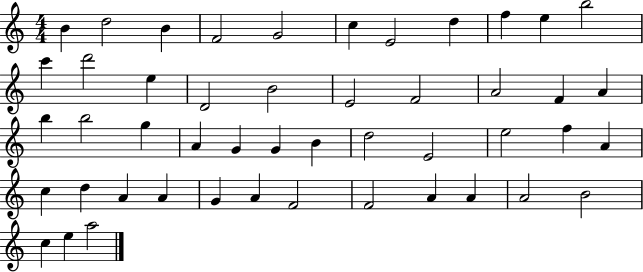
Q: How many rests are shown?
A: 0